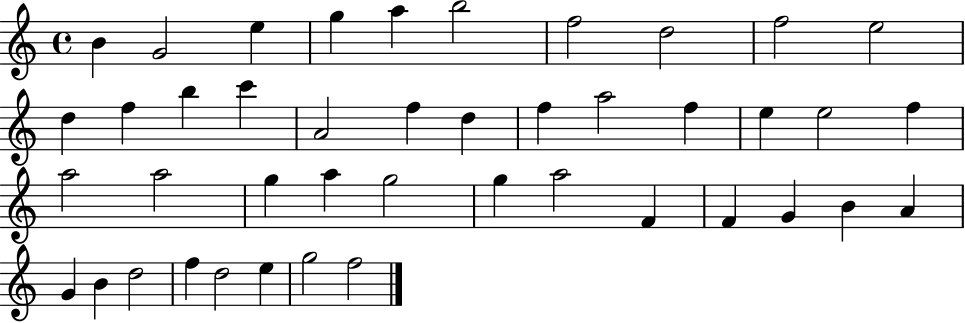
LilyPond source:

{
  \clef treble
  \time 4/4
  \defaultTimeSignature
  \key c \major
  b'4 g'2 e''4 | g''4 a''4 b''2 | f''2 d''2 | f''2 e''2 | \break d''4 f''4 b''4 c'''4 | a'2 f''4 d''4 | f''4 a''2 f''4 | e''4 e''2 f''4 | \break a''2 a''2 | g''4 a''4 g''2 | g''4 a''2 f'4 | f'4 g'4 b'4 a'4 | \break g'4 b'4 d''2 | f''4 d''2 e''4 | g''2 f''2 | \bar "|."
}